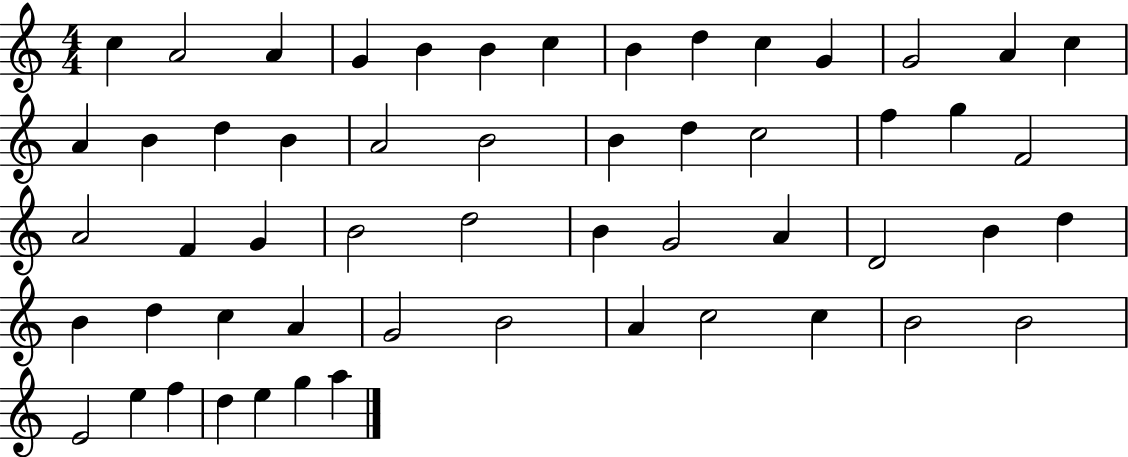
C5/q A4/h A4/q G4/q B4/q B4/q C5/q B4/q D5/q C5/q G4/q G4/h A4/q C5/q A4/q B4/q D5/q B4/q A4/h B4/h B4/q D5/q C5/h F5/q G5/q F4/h A4/h F4/q G4/q B4/h D5/h B4/q G4/h A4/q D4/h B4/q D5/q B4/q D5/q C5/q A4/q G4/h B4/h A4/q C5/h C5/q B4/h B4/h E4/h E5/q F5/q D5/q E5/q G5/q A5/q